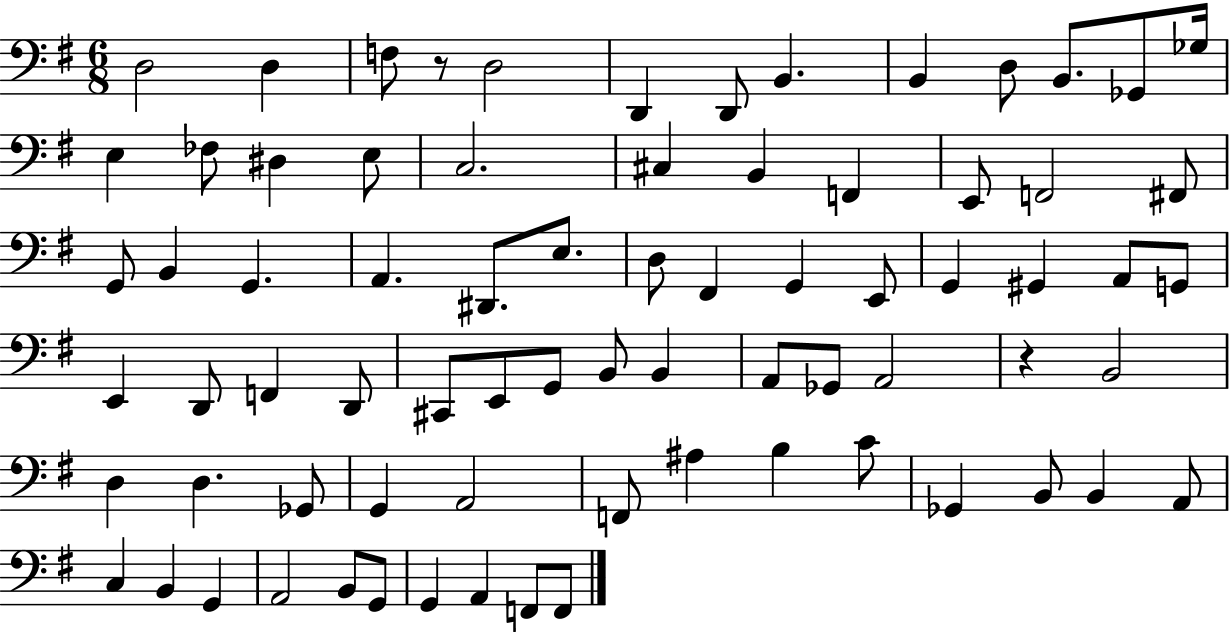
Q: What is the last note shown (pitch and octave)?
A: F2